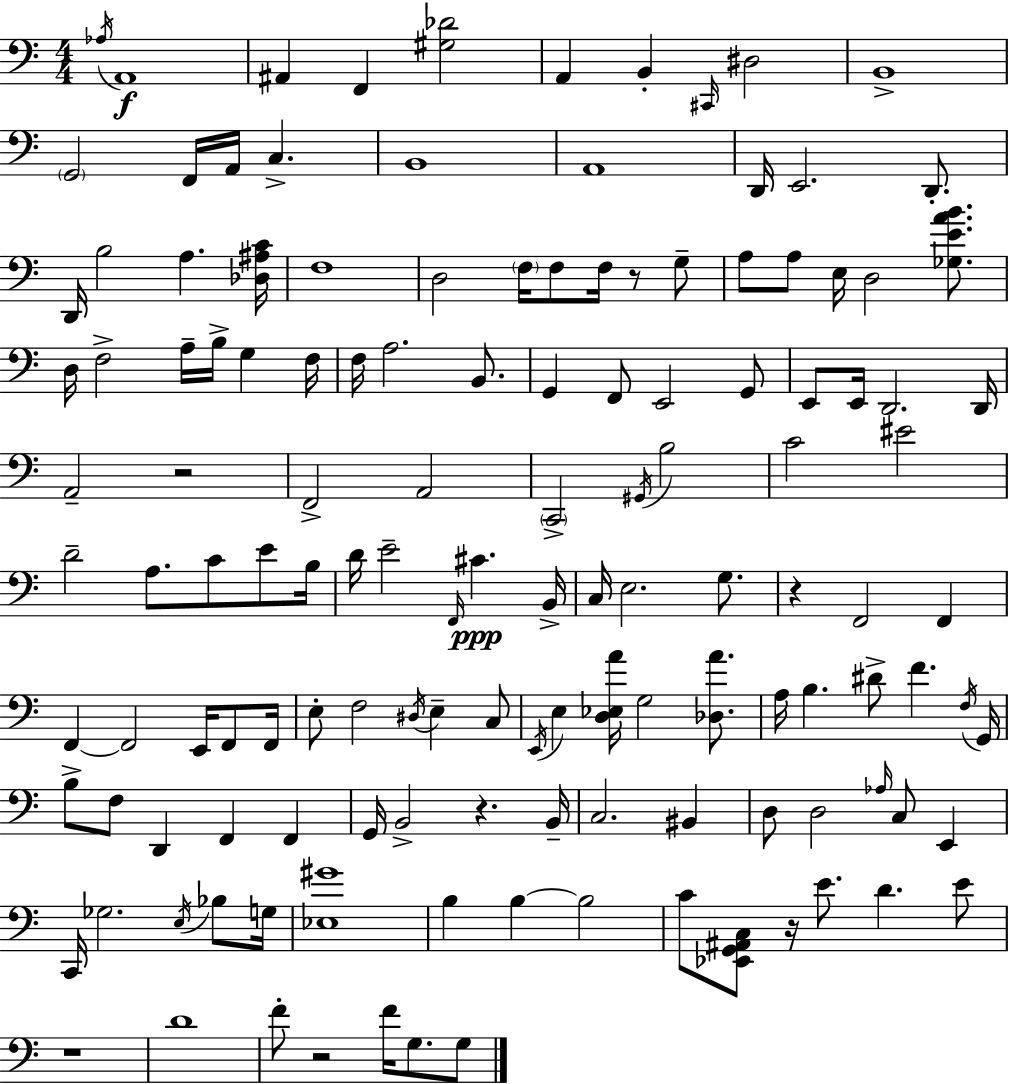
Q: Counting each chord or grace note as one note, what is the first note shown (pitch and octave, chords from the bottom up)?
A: Ab3